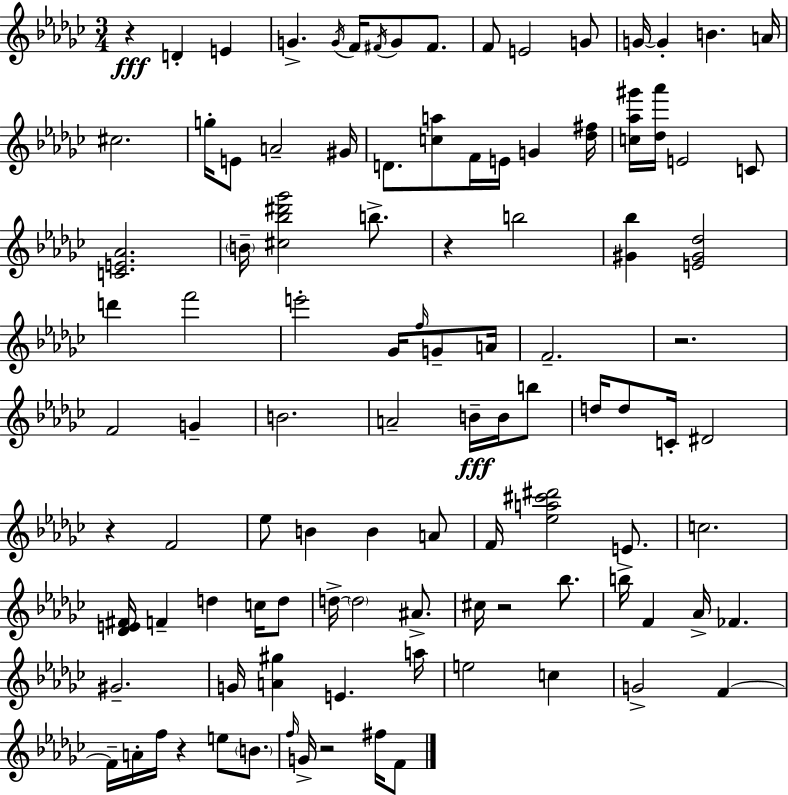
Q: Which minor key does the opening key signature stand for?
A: Eb minor